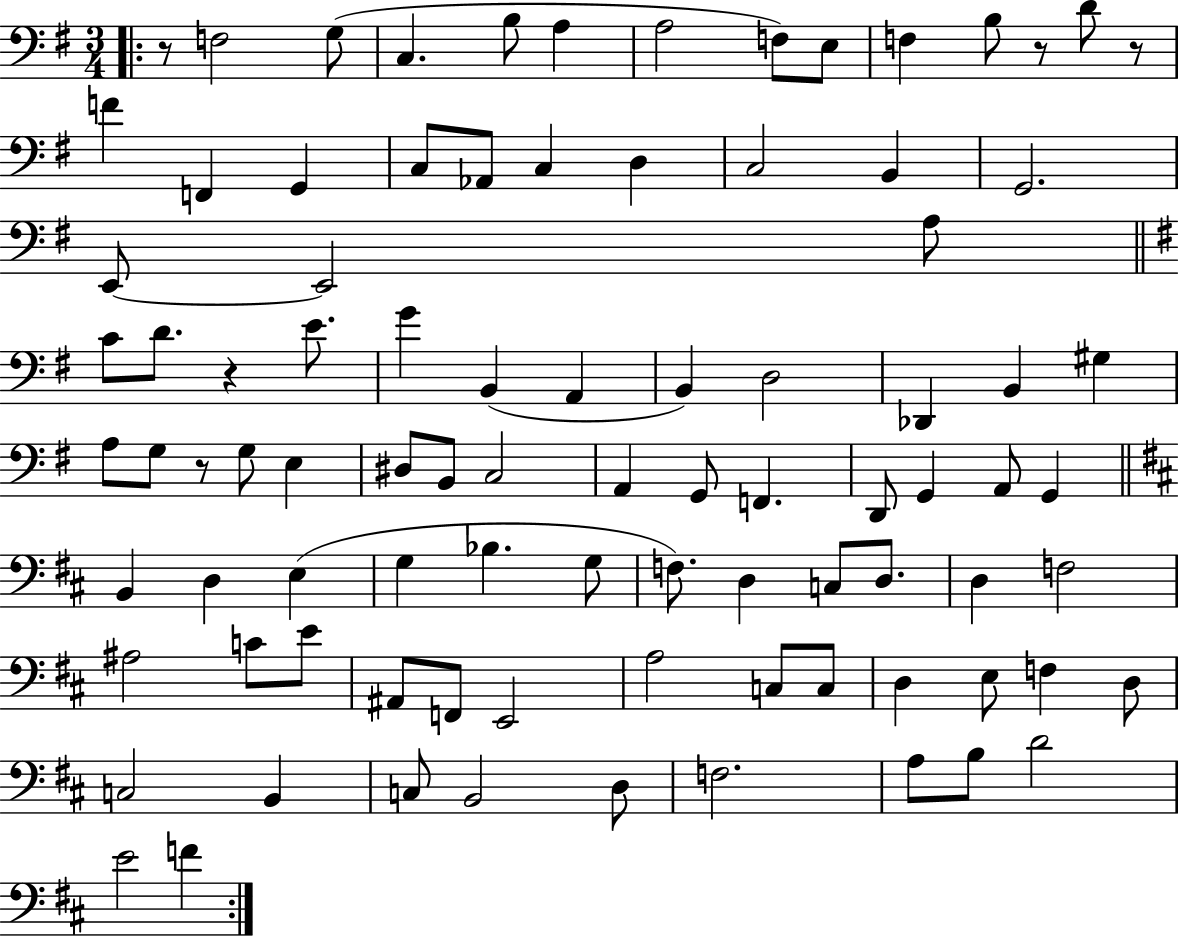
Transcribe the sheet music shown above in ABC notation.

X:1
T:
M:3/4
L:1/8
K:G clef=bass
|: z =F,4 (G, | C,3 B, A,2 | A,4 =F,) E, | =F,2 B, z D z |
=F2 =F,,2 G,,2 | C, _A,, C,2 D,2 | C,4 B,,2 | G,,6 |
E,,- E,,4 A, ||
K:Em clef=bass
C D3/2 z2 E3/2 | G2 (B,,2 A,,2 | B,,2) D,4 | _D,,2 B,,2 ^G,2 |
A, G, z G, E,2 | ^D, B,, C,4 | A,,2 G,, =F,,3 | D,, G,,2 A,, G,,2 ||
K:D clef=bass
B,,2 D,2 (E,2 | G,2 _B,3 G, | =F,3/2) D,2 =C, D,3/2 | D,2 =F,4 |
^A,4 =C E | ^A,, =F,, E,,4 | A,4 =C, =C, | D,2 E, =F,2 D, |
=C,4 B,,2 | =C, B,,4 D, | =F,6 | A, B, D4 |
E4 =F2 :|